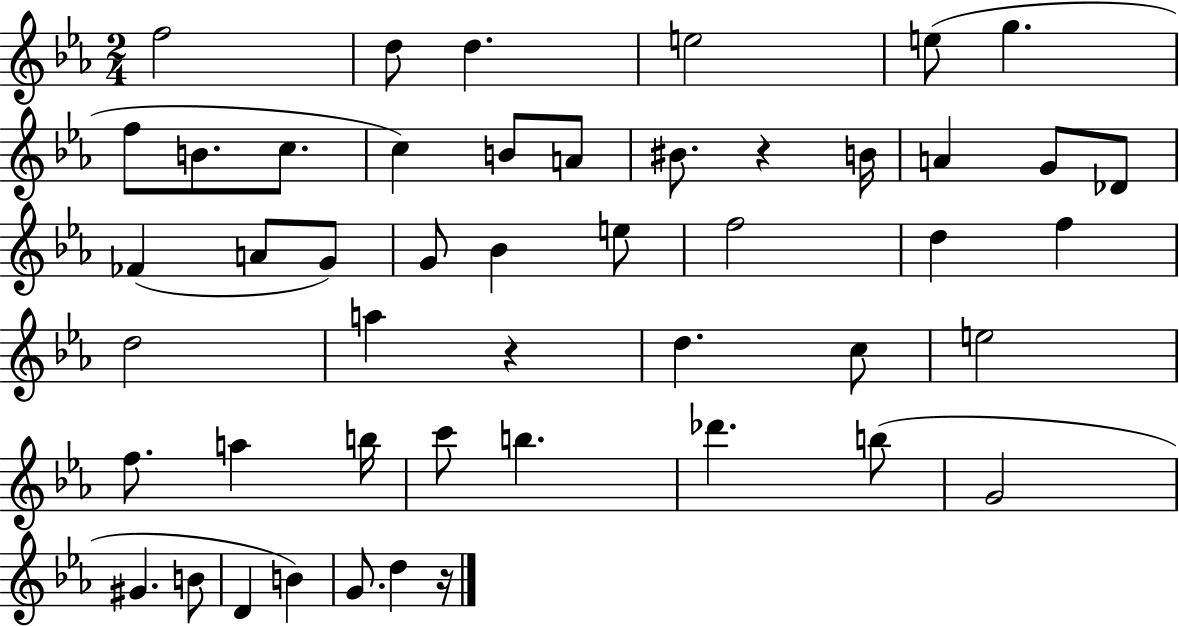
F5/h D5/e D5/q. E5/h E5/e G5/q. F5/e B4/e. C5/e. C5/q B4/e A4/e B#4/e. R/q B4/s A4/q G4/e Db4/e Fb4/q A4/e G4/e G4/e Bb4/q E5/e F5/h D5/q F5/q D5/h A5/q R/q D5/q. C5/e E5/h F5/e. A5/q B5/s C6/e B5/q. Db6/q. B5/e G4/h G#4/q. B4/e D4/q B4/q G4/e. D5/q R/s